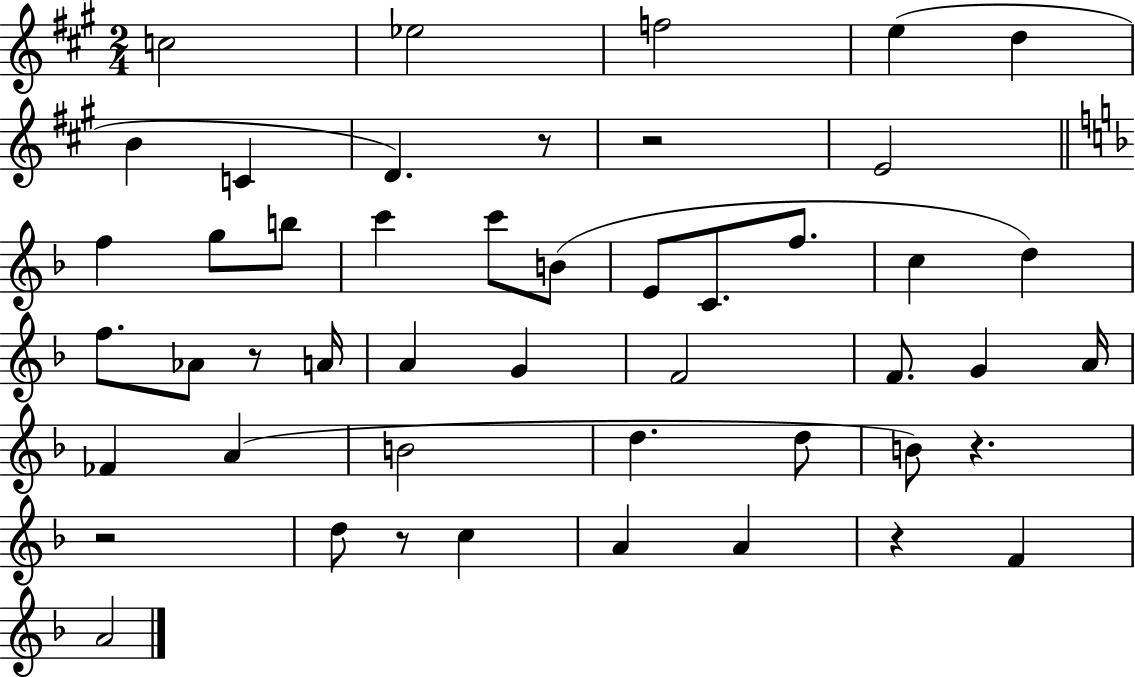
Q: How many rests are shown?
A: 7